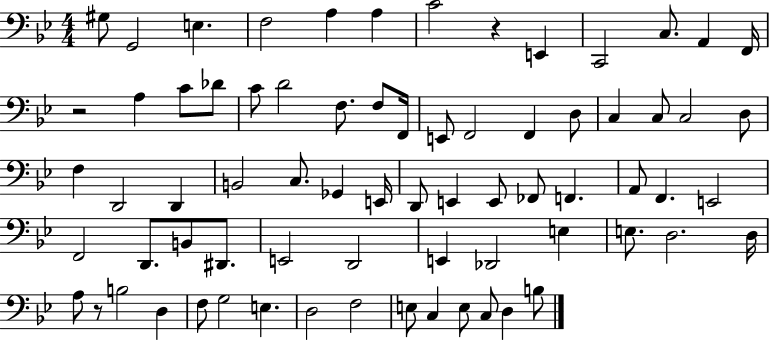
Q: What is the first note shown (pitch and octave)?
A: G#3